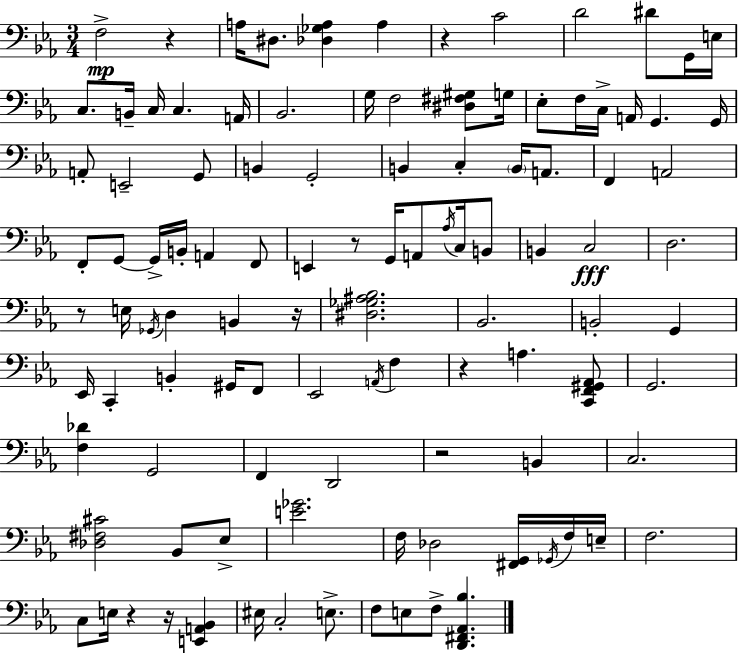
F3/h R/q A3/s D#3/e. [Db3,Gb3,A3]/q A3/q R/q C4/h D4/h D#4/e G2/s E3/s C3/e. B2/s C3/s C3/q. A2/s Bb2/h. G3/s F3/h [D#3,F#3,G#3]/e G3/s Eb3/e F3/s C3/s A2/s G2/q. G2/s A2/e E2/h G2/e B2/q G2/h B2/q C3/q B2/s A2/e. F2/q A2/h F2/e G2/e G2/s B2/s A2/q F2/e E2/q R/e G2/s A2/e {Ab3/s} C3/s B2/e B2/q C3/h D3/h. R/e E3/s {Gb2/s} D3/q B2/q R/s [D#3,Gb3,A#3,Bb3]/h. Bb2/h. B2/h G2/q Eb2/s C2/q B2/q G#2/s F2/e Eb2/h {A2/s} F3/q R/q A3/q. [C2,F2,G#2,Ab2]/e G2/h. [F3,Db4]/q G2/h F2/q D2/h R/h B2/q C3/h. [Db3,F#3,C#4]/h Bb2/e Eb3/e [E4,Gb4]/h. F3/s Db3/h [F#2,G2]/s {Gb2/s} F3/s E3/s F3/h. C3/e E3/s R/q R/s [E2,A2,Bb2]/q E#3/s C3/h E3/e. F3/e E3/e F3/e [D2,F#2,Ab2,Bb3]/q.